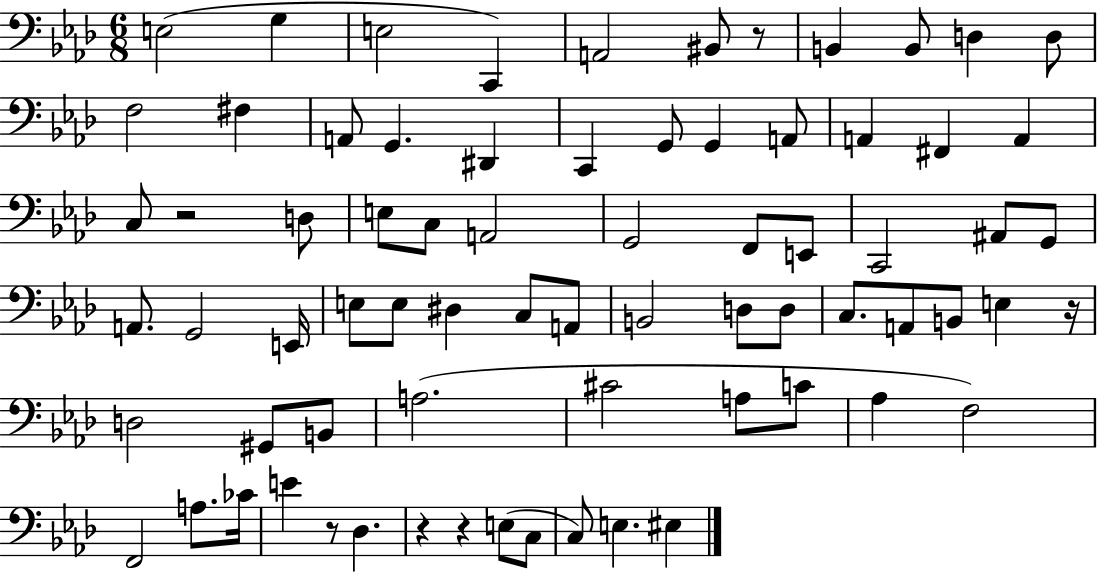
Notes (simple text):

E3/h G3/q E3/h C2/q A2/h B#2/e R/e B2/q B2/e D3/q D3/e F3/h F#3/q A2/e G2/q. D#2/q C2/q G2/e G2/q A2/e A2/q F#2/q A2/q C3/e R/h D3/e E3/e C3/e A2/h G2/h F2/e E2/e C2/h A#2/e G2/e A2/e. G2/h E2/s E3/e E3/e D#3/q C3/e A2/e B2/h D3/e D3/e C3/e. A2/e B2/e E3/q R/s D3/h G#2/e B2/e A3/h. C#4/h A3/e C4/e Ab3/q F3/h F2/h A3/e. Cb4/s E4/q R/e Db3/q. R/q R/q E3/e C3/e C3/e E3/q. E#3/q